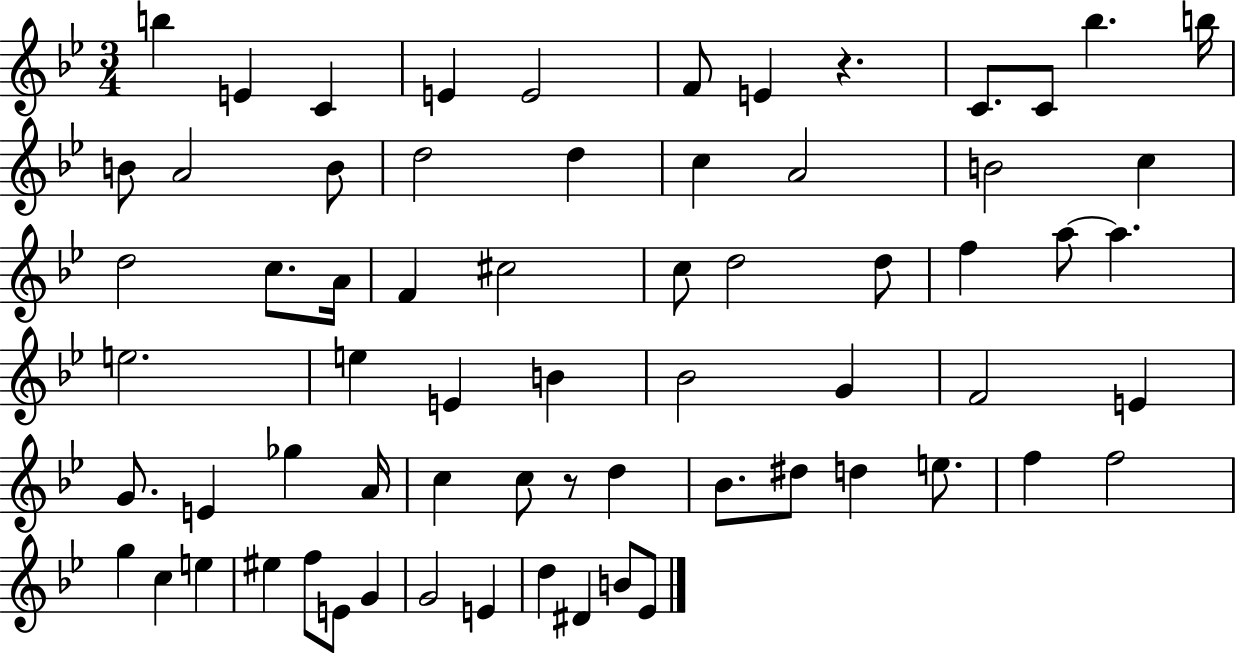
{
  \clef treble
  \numericTimeSignature
  \time 3/4
  \key bes \major
  b''4 e'4 c'4 | e'4 e'2 | f'8 e'4 r4. | c'8. c'8 bes''4. b''16 | \break b'8 a'2 b'8 | d''2 d''4 | c''4 a'2 | b'2 c''4 | \break d''2 c''8. a'16 | f'4 cis''2 | c''8 d''2 d''8 | f''4 a''8~ a''4. | \break e''2. | e''4 e'4 b'4 | bes'2 g'4 | f'2 e'4 | \break g'8. e'4 ges''4 a'16 | c''4 c''8 r8 d''4 | bes'8. dis''8 d''4 e''8. | f''4 f''2 | \break g''4 c''4 e''4 | eis''4 f''8 e'8 g'4 | g'2 e'4 | d''4 dis'4 b'8 ees'8 | \break \bar "|."
}